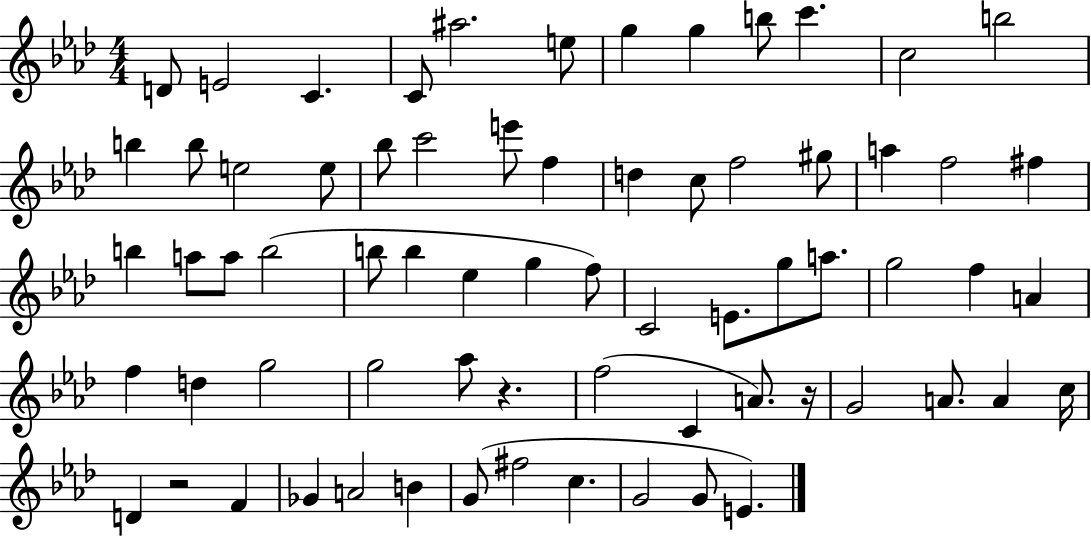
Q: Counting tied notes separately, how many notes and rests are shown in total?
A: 69